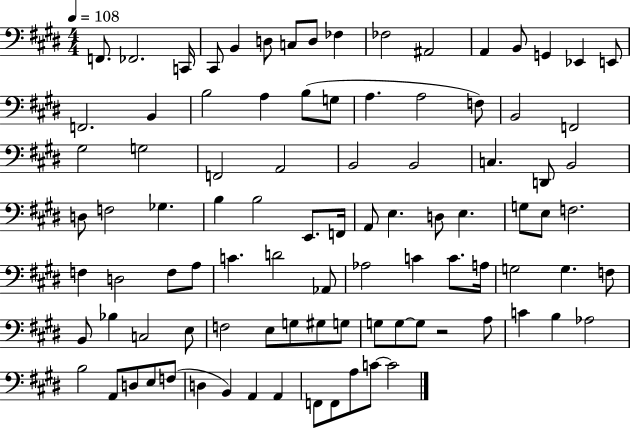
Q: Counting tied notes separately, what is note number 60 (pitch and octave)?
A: C4